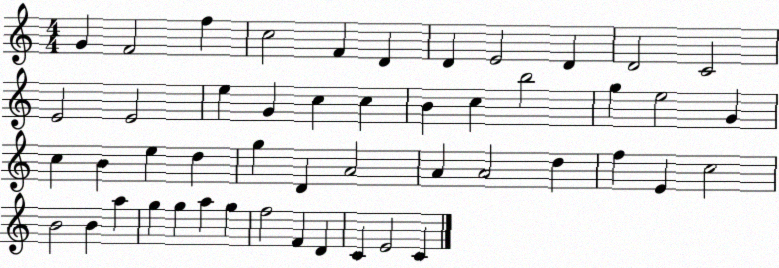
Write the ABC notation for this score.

X:1
T:
M:4/4
L:1/8
K:C
G2 F4 f2 | c4 F2 D2 | D2 E4 D2 | D4 C4 |
E4 E4 | e2 G2 c2 c2 | B2 c2 b4 | g2 e4 G2 |
c2 B2 e2 d2 | g2 D2 A4 | A2 A4 d2 | f2 E2 c4 |
B4 B2 a2 | g2 g2 a2 g2 | f4 F2 D2 | C2 E4 C2 |]